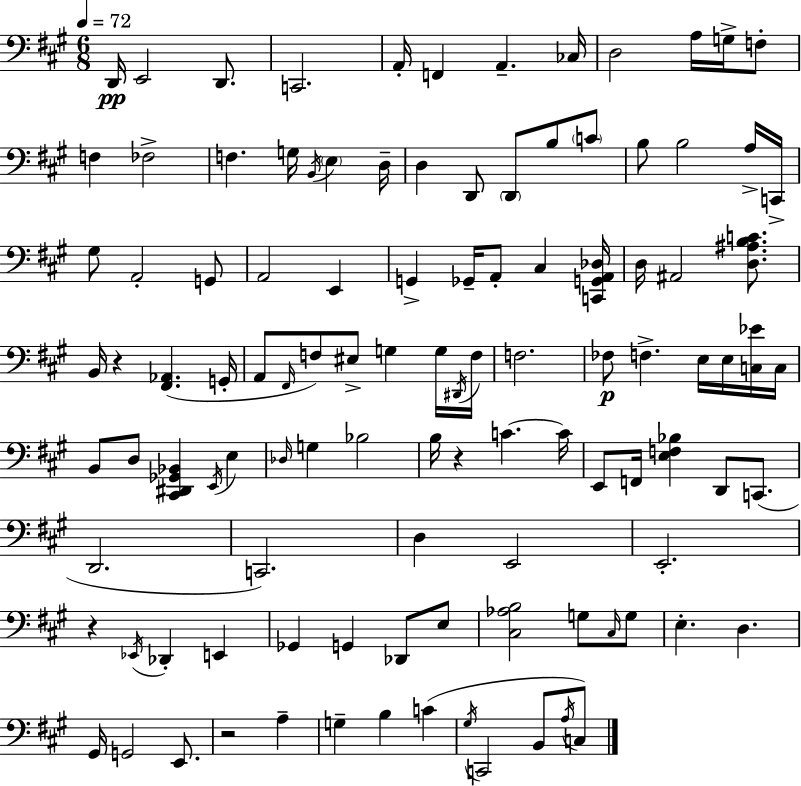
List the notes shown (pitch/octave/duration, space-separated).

D2/s E2/h D2/e. C2/h. A2/s F2/q A2/q. Cb3/s D3/h A3/s G3/s F3/e F3/q Fb3/h F3/q. G3/s {B2/s} E3/q D3/s D3/q D2/e D2/e B3/e C4/e B3/e B3/h A3/s C2/s G#3/e A2/h G2/e A2/h E2/q G2/q Gb2/s A2/e C#3/q [C2,G2,A2,Db3]/s D3/s A#2/h [D3,A#3,B3,C4]/e. B2/s R/q [F#2,Ab2]/q. G2/s A2/e {F#2/s} F3/e E#3/e G3/q G3/s {D#2/s} F3/s F3/h. Fb3/e F3/q. E3/s E3/s [C3,Eb4]/s C3/s B2/e D3/e [C#2,D#2,Gb2,Bb2]/q {E2/s} E3/q {Db3/s} G3/q Bb3/h B3/s R/q C4/q. C4/s E2/e F2/s [E3,F3,Bb3]/q D2/e C2/e. D2/h. C2/h. D3/q E2/h E2/h. R/q {Eb2/s} Db2/q E2/q Gb2/q G2/q Db2/e E3/e [C#3,Ab3,B3]/h G3/e {C#3/s} G3/e E3/q. D3/q. G#2/s G2/h E2/e. R/h A3/q G3/q B3/q C4/q {G#3/s} C2/h B2/e {A3/s} C3/e